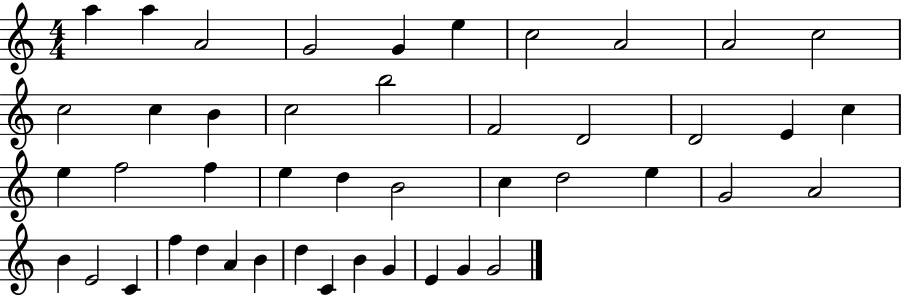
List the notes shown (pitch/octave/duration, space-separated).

A5/q A5/q A4/h G4/h G4/q E5/q C5/h A4/h A4/h C5/h C5/h C5/q B4/q C5/h B5/h F4/h D4/h D4/h E4/q C5/q E5/q F5/h F5/q E5/q D5/q B4/h C5/q D5/h E5/q G4/h A4/h B4/q E4/h C4/q F5/q D5/q A4/q B4/q D5/q C4/q B4/q G4/q E4/q G4/q G4/h